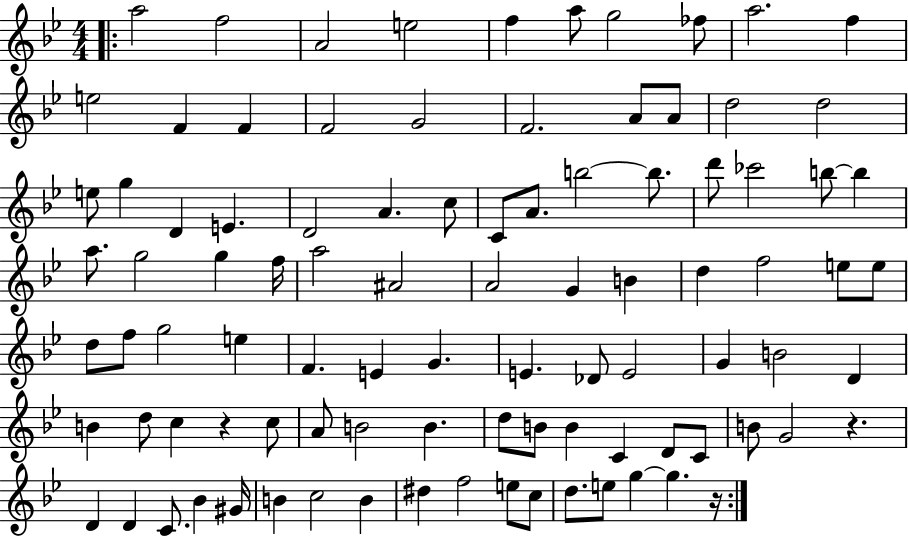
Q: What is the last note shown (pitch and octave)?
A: G5